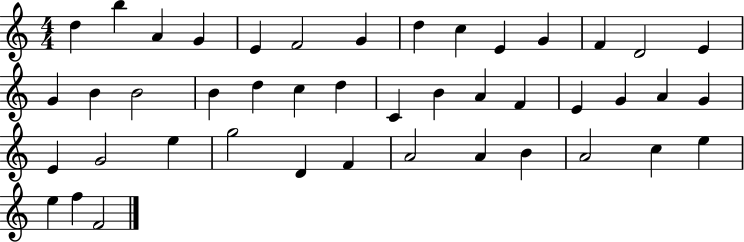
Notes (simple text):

D5/q B5/q A4/q G4/q E4/q F4/h G4/q D5/q C5/q E4/q G4/q F4/q D4/h E4/q G4/q B4/q B4/h B4/q D5/q C5/q D5/q C4/q B4/q A4/q F4/q E4/q G4/q A4/q G4/q E4/q G4/h E5/q G5/h D4/q F4/q A4/h A4/q B4/q A4/h C5/q E5/q E5/q F5/q F4/h